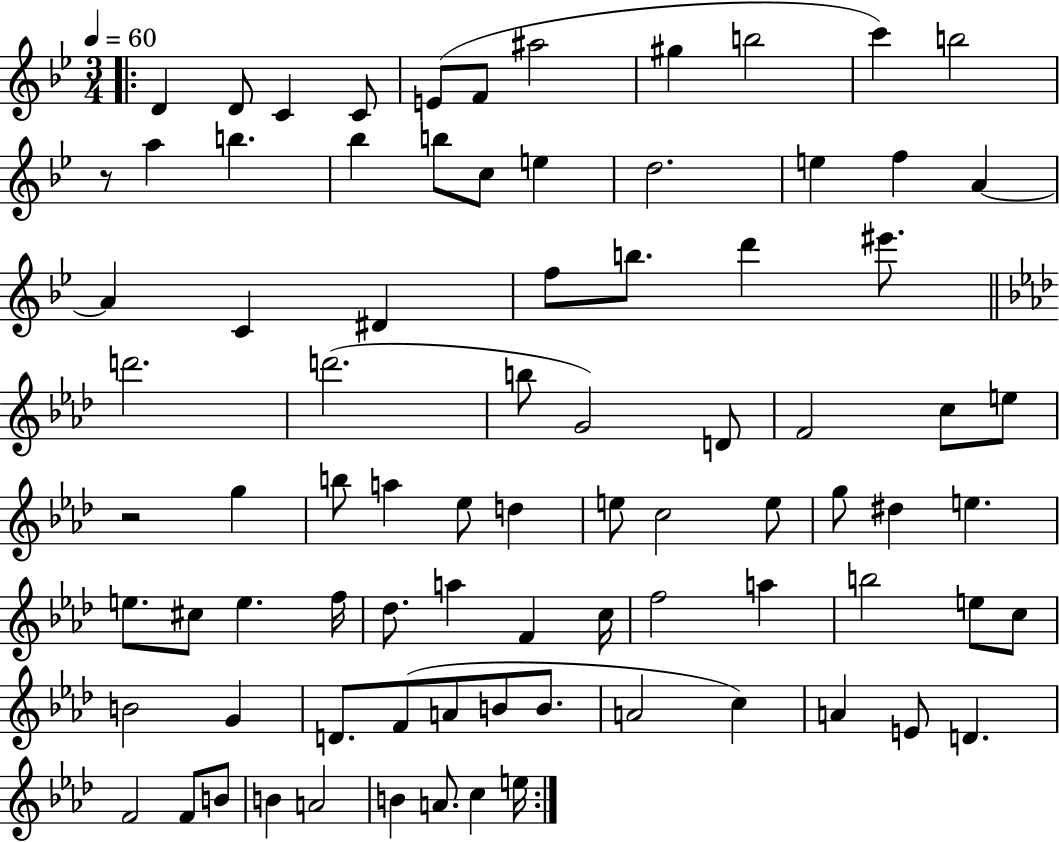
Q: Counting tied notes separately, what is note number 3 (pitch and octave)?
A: C4